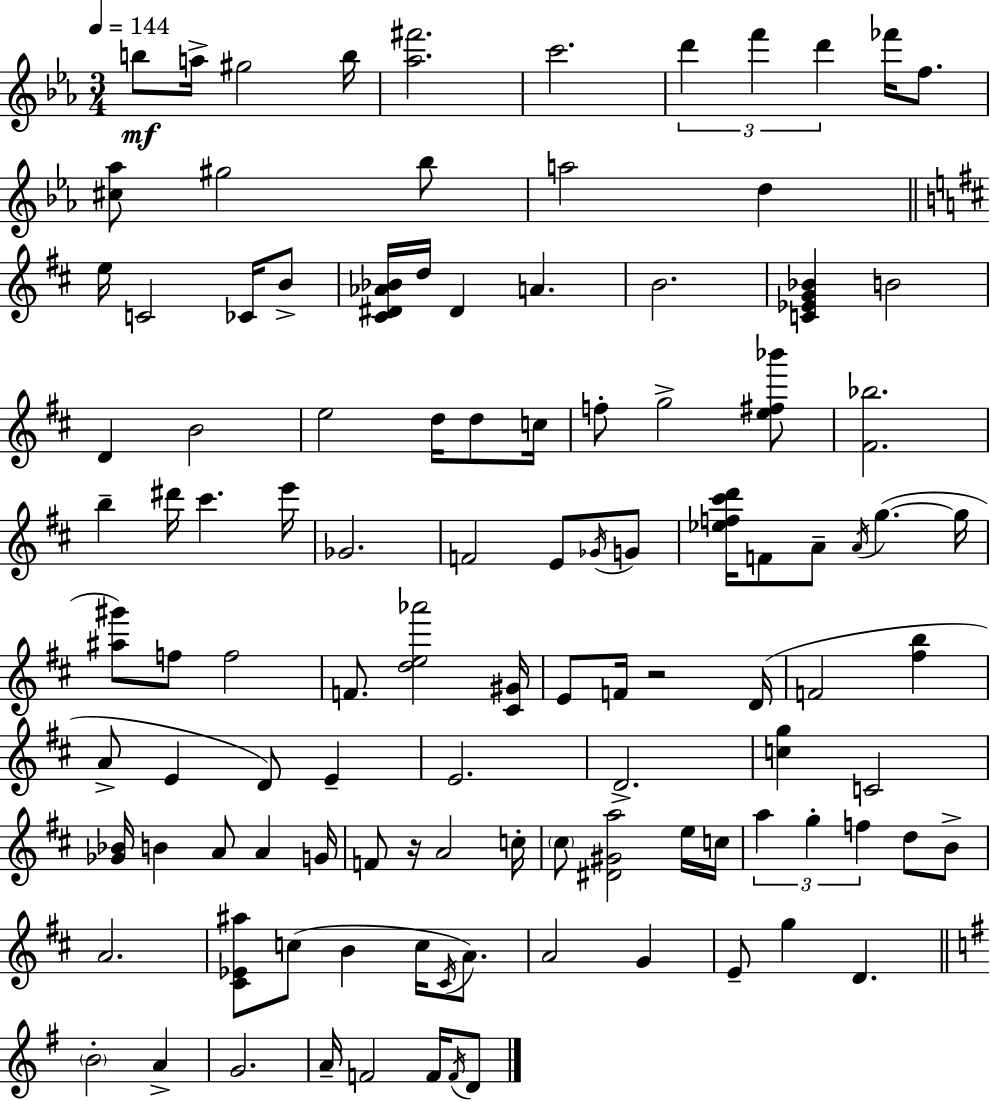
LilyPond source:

{
  \clef treble
  \numericTimeSignature
  \time 3/4
  \key ees \major
  \tempo 4 = 144
  b''8\mf a''16-> gis''2 b''16 | <aes'' fis'''>2. | c'''2. | \tuplet 3/2 { d'''4 f'''4 d'''4 } fes'''16 f''8. | \break <cis'' aes''>8 gis''2 bes''8 | a''2 d''4 | \bar "||" \break \key b \minor e''16 c'2 ces'16 b'8-> | <cis' dis' aes' bes'>16 d''16 dis'4 a'4. | b'2. | <c' ees' g' bes'>4 b'2 | \break d'4 b'2 | e''2 d''16 d''8 c''16 | f''8-. g''2-> <e'' fis'' bes'''>8 | <fis' bes''>2. | \break b''4-- dis'''16 cis'''4. e'''16 | ges'2. | f'2 e'8 \acciaccatura { ges'16 } g'8 | <ees'' f'' cis''' d'''>16 f'8 a'8-- \acciaccatura { a'16 } g''4.~( g''16 | \break <ais'' gis'''>8) f''8 f''2 | f'8. <d'' e'' aes'''>2 <cis' gis'>16 | e'8 f'16 r2 d'16( | f'2 <fis'' b''>4 | \break a'8-> e'4 d'8) e'4-- | e'2. | d'2.-> | <c'' g''>4 c'2 | \break <ges' bes'>16 b'4 a'8 a'4 g'16 | f'8 r16 a'2 c''16-. | \parenthesize cis''8 <dis' gis' a''>2 e''16 c''16 | \tuplet 3/2 { a''4 g''4-. f''4 } d''8 b'8-> | \break a'2. | <cis' ees' ais''>8 c''8( b'4 c''16 \acciaccatura { cis'16 }) a'8. | a'2 g'4 | e'8-- g''4 d'4. | \break \bar "||" \break \key e \minor \parenthesize b'2-. a'4-> | g'2. | a'16-- f'2 f'16 \acciaccatura { f'16 } d'8 | \bar "|."
}